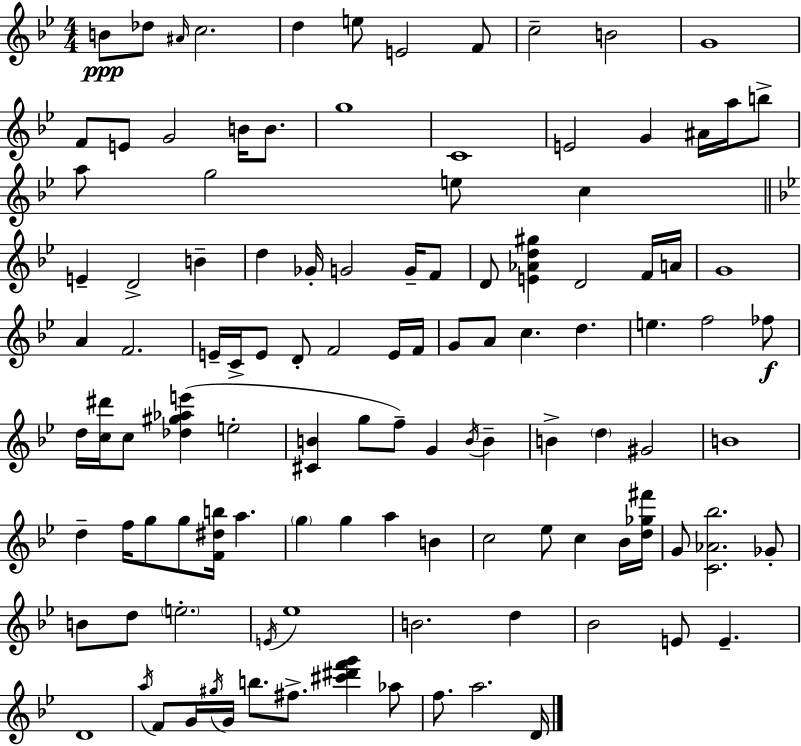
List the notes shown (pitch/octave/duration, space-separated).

B4/e Db5/e {A#4/s} C5/h. D5/q E5/e E4/h F4/e C5/h B4/h G4/w F4/e E4/e G4/h B4/s B4/e. G5/w C4/w E4/h G4/q A#4/s A5/s B5/e A5/e G5/h E5/e C5/q E4/q D4/h B4/q D5/q Gb4/s G4/h G4/s F4/e D4/e [E4,Ab4,D5,G#5]/q D4/h F4/s A4/s G4/w A4/q F4/h. E4/s C4/s E4/e D4/e F4/h E4/s F4/s G4/e A4/e C5/q. D5/q. E5/q. F5/h Fb5/e D5/s [C5,D#6]/s C5/e [Db5,G#5,Ab5,E6]/q E5/h [C#4,B4]/q G5/e F5/e G4/q {B4/s} B4/q B4/q D5/q G#4/h B4/w D5/q F5/s G5/e G5/e [F4,D#5,B5]/s A5/q. G5/q G5/q A5/q B4/q C5/h Eb5/e C5/q Bb4/s [D5,Gb5,F#6]/s G4/e [C4,Ab4,Bb5]/h. Gb4/e B4/e D5/e E5/h. {E4/s} Eb5/w B4/h. D5/q Bb4/h E4/e E4/q. D4/w {A5/s} F4/e G4/s {G#5/s} G4/s B5/e. F#5/e. [C#6,D#6,F6,G6]/q Ab5/e F5/e. A5/h. D4/s